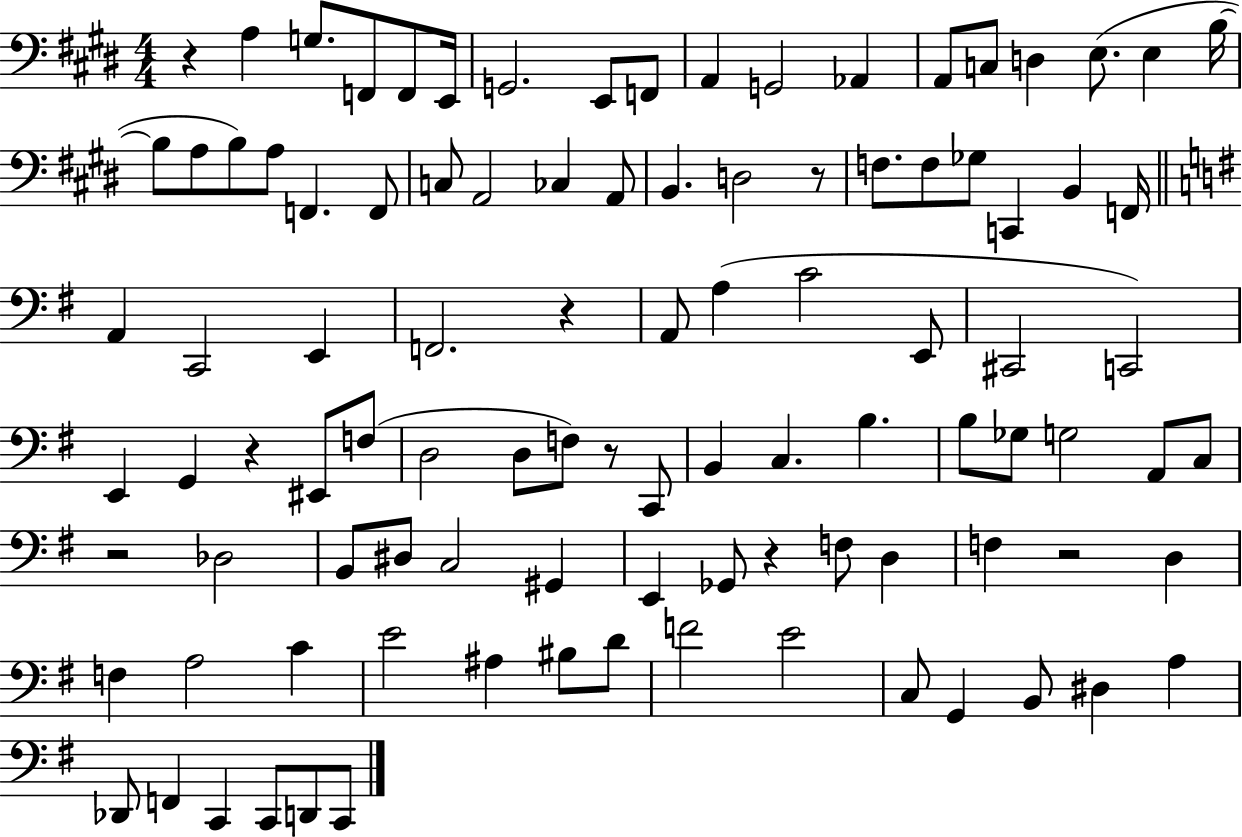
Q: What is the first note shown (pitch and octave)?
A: A3